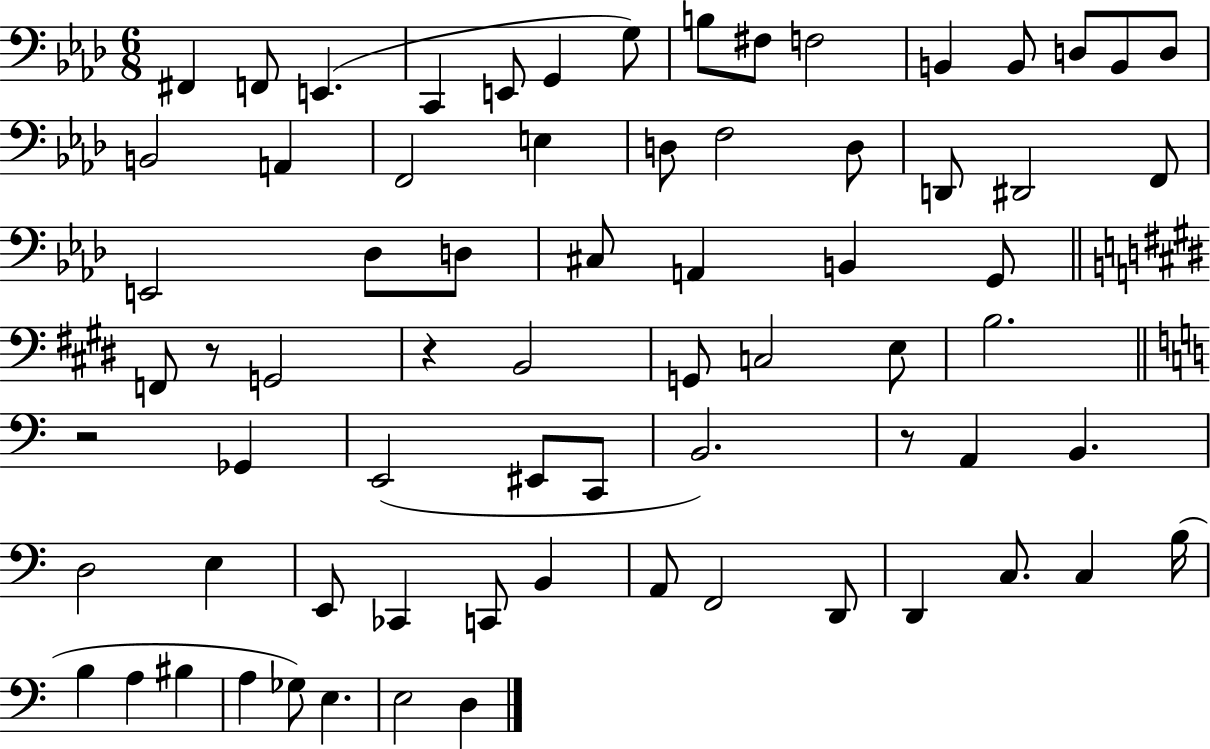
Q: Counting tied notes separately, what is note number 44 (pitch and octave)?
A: B2